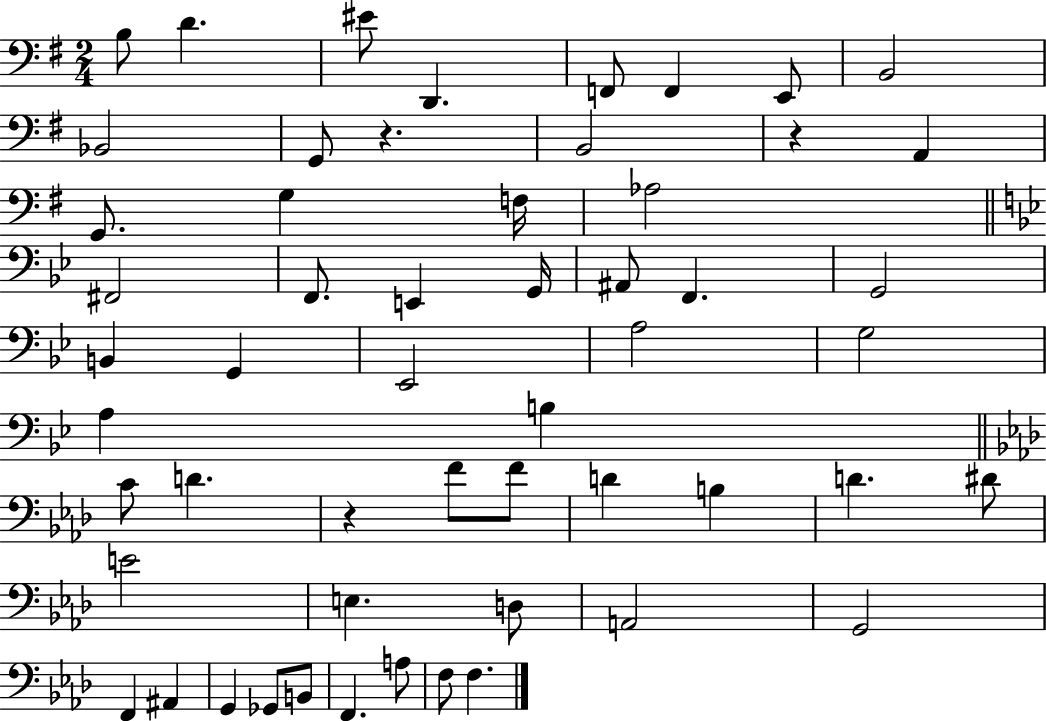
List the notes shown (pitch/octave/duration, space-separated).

B3/e D4/q. E#4/e D2/q. F2/e F2/q E2/e B2/h Bb2/h G2/e R/q. B2/h R/q A2/q G2/e. G3/q F3/s Ab3/h F#2/h F2/e. E2/q G2/s A#2/e F2/q. G2/h B2/q G2/q Eb2/h A3/h G3/h A3/q B3/q C4/e D4/q. R/q F4/e F4/e D4/q B3/q D4/q. D#4/e E4/h E3/q. D3/e A2/h G2/h F2/q A#2/q G2/q Gb2/e B2/e F2/q. A3/e F3/e F3/q.